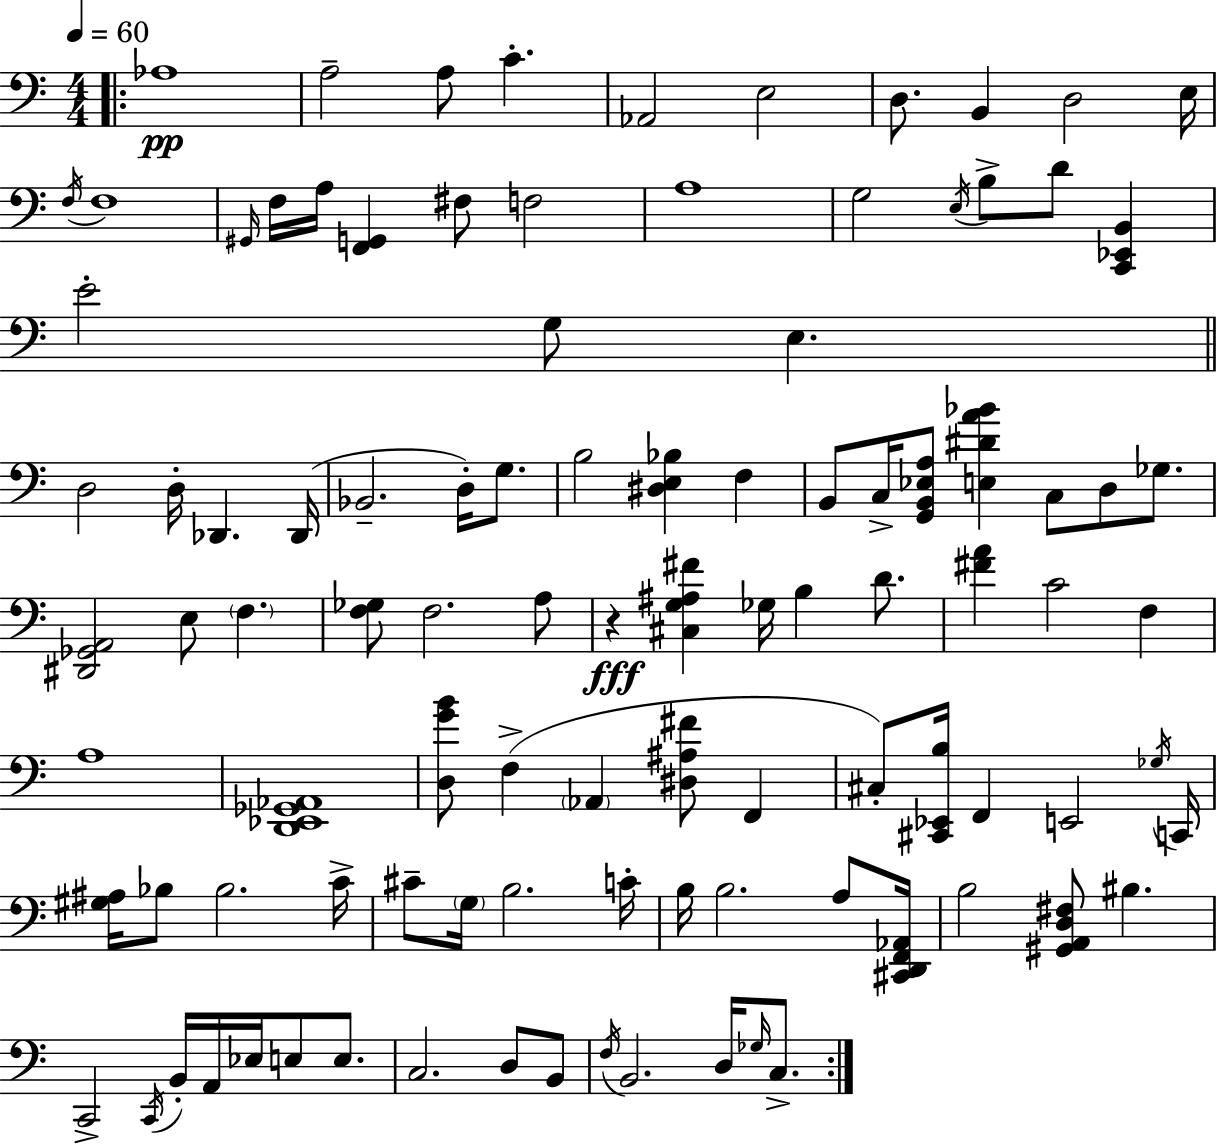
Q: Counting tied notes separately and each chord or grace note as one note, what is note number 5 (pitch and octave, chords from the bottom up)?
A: Ab2